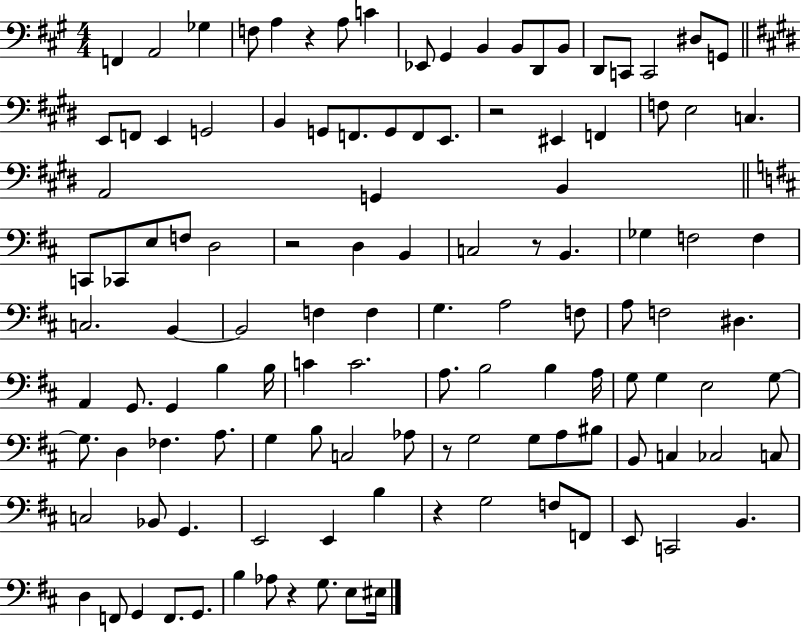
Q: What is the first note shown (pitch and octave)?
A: F2